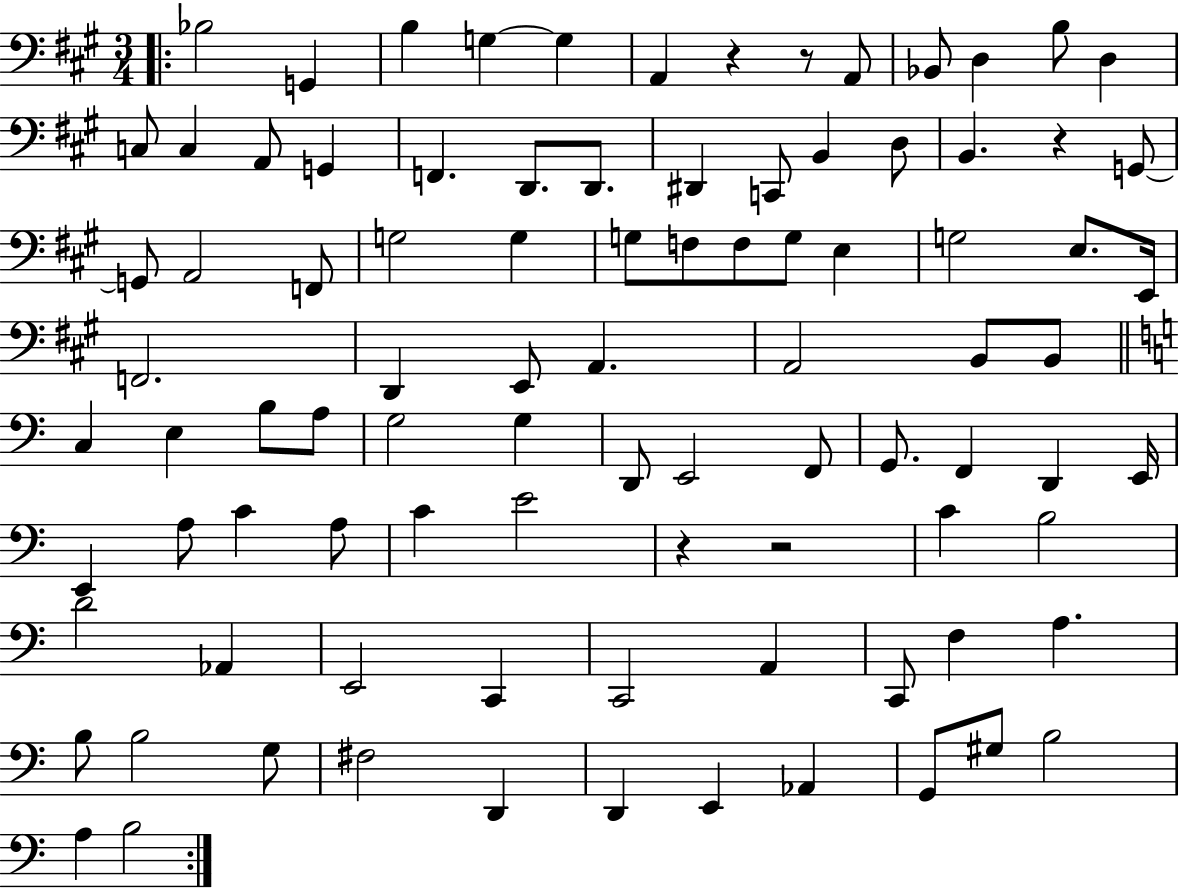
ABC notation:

X:1
T:
M:3/4
L:1/8
K:A clef=bass
|: _B,4 =G,,2 | B,2 =G,2- =G,2 | A,,2 z2 z A,, | _B,, D,2 =B, D,2 |
=C, =C,2 A,, =G,,2 | =F,,3 D,,3/2 D,,3/2 | ^D,,2 =C,, B,,2 =D, | B,,3 z2 =G,,- |
=G,, A,,4 =F,, | =G,4 =G,2 | =G, =F, =F, =G, E,2 | =G,4 E,3/2 E,,/2 |
=F,,6 | D,,2 E,, A,,3 | A,,4 B,, B,, ||
K:C clef=bass
C,2 E,2 B, A, | G,4 G,2 | D,, E,,4 F,, | G,,3/2 F,,2 D,,2 E,,/2 |
E,,2 A, C2 A, | C2 E4 | z2 z4 | C2 B,4 |
D4 _A,,2 | E,,4 C,,2 | C,,4 A,,2 | C,, F,2 A,3 |
B, B,4 G, | ^F,4 D,,2 | D,,2 E,,2 _A,,2 | G,, ^G, B,4 |
A,2 B,4 :|